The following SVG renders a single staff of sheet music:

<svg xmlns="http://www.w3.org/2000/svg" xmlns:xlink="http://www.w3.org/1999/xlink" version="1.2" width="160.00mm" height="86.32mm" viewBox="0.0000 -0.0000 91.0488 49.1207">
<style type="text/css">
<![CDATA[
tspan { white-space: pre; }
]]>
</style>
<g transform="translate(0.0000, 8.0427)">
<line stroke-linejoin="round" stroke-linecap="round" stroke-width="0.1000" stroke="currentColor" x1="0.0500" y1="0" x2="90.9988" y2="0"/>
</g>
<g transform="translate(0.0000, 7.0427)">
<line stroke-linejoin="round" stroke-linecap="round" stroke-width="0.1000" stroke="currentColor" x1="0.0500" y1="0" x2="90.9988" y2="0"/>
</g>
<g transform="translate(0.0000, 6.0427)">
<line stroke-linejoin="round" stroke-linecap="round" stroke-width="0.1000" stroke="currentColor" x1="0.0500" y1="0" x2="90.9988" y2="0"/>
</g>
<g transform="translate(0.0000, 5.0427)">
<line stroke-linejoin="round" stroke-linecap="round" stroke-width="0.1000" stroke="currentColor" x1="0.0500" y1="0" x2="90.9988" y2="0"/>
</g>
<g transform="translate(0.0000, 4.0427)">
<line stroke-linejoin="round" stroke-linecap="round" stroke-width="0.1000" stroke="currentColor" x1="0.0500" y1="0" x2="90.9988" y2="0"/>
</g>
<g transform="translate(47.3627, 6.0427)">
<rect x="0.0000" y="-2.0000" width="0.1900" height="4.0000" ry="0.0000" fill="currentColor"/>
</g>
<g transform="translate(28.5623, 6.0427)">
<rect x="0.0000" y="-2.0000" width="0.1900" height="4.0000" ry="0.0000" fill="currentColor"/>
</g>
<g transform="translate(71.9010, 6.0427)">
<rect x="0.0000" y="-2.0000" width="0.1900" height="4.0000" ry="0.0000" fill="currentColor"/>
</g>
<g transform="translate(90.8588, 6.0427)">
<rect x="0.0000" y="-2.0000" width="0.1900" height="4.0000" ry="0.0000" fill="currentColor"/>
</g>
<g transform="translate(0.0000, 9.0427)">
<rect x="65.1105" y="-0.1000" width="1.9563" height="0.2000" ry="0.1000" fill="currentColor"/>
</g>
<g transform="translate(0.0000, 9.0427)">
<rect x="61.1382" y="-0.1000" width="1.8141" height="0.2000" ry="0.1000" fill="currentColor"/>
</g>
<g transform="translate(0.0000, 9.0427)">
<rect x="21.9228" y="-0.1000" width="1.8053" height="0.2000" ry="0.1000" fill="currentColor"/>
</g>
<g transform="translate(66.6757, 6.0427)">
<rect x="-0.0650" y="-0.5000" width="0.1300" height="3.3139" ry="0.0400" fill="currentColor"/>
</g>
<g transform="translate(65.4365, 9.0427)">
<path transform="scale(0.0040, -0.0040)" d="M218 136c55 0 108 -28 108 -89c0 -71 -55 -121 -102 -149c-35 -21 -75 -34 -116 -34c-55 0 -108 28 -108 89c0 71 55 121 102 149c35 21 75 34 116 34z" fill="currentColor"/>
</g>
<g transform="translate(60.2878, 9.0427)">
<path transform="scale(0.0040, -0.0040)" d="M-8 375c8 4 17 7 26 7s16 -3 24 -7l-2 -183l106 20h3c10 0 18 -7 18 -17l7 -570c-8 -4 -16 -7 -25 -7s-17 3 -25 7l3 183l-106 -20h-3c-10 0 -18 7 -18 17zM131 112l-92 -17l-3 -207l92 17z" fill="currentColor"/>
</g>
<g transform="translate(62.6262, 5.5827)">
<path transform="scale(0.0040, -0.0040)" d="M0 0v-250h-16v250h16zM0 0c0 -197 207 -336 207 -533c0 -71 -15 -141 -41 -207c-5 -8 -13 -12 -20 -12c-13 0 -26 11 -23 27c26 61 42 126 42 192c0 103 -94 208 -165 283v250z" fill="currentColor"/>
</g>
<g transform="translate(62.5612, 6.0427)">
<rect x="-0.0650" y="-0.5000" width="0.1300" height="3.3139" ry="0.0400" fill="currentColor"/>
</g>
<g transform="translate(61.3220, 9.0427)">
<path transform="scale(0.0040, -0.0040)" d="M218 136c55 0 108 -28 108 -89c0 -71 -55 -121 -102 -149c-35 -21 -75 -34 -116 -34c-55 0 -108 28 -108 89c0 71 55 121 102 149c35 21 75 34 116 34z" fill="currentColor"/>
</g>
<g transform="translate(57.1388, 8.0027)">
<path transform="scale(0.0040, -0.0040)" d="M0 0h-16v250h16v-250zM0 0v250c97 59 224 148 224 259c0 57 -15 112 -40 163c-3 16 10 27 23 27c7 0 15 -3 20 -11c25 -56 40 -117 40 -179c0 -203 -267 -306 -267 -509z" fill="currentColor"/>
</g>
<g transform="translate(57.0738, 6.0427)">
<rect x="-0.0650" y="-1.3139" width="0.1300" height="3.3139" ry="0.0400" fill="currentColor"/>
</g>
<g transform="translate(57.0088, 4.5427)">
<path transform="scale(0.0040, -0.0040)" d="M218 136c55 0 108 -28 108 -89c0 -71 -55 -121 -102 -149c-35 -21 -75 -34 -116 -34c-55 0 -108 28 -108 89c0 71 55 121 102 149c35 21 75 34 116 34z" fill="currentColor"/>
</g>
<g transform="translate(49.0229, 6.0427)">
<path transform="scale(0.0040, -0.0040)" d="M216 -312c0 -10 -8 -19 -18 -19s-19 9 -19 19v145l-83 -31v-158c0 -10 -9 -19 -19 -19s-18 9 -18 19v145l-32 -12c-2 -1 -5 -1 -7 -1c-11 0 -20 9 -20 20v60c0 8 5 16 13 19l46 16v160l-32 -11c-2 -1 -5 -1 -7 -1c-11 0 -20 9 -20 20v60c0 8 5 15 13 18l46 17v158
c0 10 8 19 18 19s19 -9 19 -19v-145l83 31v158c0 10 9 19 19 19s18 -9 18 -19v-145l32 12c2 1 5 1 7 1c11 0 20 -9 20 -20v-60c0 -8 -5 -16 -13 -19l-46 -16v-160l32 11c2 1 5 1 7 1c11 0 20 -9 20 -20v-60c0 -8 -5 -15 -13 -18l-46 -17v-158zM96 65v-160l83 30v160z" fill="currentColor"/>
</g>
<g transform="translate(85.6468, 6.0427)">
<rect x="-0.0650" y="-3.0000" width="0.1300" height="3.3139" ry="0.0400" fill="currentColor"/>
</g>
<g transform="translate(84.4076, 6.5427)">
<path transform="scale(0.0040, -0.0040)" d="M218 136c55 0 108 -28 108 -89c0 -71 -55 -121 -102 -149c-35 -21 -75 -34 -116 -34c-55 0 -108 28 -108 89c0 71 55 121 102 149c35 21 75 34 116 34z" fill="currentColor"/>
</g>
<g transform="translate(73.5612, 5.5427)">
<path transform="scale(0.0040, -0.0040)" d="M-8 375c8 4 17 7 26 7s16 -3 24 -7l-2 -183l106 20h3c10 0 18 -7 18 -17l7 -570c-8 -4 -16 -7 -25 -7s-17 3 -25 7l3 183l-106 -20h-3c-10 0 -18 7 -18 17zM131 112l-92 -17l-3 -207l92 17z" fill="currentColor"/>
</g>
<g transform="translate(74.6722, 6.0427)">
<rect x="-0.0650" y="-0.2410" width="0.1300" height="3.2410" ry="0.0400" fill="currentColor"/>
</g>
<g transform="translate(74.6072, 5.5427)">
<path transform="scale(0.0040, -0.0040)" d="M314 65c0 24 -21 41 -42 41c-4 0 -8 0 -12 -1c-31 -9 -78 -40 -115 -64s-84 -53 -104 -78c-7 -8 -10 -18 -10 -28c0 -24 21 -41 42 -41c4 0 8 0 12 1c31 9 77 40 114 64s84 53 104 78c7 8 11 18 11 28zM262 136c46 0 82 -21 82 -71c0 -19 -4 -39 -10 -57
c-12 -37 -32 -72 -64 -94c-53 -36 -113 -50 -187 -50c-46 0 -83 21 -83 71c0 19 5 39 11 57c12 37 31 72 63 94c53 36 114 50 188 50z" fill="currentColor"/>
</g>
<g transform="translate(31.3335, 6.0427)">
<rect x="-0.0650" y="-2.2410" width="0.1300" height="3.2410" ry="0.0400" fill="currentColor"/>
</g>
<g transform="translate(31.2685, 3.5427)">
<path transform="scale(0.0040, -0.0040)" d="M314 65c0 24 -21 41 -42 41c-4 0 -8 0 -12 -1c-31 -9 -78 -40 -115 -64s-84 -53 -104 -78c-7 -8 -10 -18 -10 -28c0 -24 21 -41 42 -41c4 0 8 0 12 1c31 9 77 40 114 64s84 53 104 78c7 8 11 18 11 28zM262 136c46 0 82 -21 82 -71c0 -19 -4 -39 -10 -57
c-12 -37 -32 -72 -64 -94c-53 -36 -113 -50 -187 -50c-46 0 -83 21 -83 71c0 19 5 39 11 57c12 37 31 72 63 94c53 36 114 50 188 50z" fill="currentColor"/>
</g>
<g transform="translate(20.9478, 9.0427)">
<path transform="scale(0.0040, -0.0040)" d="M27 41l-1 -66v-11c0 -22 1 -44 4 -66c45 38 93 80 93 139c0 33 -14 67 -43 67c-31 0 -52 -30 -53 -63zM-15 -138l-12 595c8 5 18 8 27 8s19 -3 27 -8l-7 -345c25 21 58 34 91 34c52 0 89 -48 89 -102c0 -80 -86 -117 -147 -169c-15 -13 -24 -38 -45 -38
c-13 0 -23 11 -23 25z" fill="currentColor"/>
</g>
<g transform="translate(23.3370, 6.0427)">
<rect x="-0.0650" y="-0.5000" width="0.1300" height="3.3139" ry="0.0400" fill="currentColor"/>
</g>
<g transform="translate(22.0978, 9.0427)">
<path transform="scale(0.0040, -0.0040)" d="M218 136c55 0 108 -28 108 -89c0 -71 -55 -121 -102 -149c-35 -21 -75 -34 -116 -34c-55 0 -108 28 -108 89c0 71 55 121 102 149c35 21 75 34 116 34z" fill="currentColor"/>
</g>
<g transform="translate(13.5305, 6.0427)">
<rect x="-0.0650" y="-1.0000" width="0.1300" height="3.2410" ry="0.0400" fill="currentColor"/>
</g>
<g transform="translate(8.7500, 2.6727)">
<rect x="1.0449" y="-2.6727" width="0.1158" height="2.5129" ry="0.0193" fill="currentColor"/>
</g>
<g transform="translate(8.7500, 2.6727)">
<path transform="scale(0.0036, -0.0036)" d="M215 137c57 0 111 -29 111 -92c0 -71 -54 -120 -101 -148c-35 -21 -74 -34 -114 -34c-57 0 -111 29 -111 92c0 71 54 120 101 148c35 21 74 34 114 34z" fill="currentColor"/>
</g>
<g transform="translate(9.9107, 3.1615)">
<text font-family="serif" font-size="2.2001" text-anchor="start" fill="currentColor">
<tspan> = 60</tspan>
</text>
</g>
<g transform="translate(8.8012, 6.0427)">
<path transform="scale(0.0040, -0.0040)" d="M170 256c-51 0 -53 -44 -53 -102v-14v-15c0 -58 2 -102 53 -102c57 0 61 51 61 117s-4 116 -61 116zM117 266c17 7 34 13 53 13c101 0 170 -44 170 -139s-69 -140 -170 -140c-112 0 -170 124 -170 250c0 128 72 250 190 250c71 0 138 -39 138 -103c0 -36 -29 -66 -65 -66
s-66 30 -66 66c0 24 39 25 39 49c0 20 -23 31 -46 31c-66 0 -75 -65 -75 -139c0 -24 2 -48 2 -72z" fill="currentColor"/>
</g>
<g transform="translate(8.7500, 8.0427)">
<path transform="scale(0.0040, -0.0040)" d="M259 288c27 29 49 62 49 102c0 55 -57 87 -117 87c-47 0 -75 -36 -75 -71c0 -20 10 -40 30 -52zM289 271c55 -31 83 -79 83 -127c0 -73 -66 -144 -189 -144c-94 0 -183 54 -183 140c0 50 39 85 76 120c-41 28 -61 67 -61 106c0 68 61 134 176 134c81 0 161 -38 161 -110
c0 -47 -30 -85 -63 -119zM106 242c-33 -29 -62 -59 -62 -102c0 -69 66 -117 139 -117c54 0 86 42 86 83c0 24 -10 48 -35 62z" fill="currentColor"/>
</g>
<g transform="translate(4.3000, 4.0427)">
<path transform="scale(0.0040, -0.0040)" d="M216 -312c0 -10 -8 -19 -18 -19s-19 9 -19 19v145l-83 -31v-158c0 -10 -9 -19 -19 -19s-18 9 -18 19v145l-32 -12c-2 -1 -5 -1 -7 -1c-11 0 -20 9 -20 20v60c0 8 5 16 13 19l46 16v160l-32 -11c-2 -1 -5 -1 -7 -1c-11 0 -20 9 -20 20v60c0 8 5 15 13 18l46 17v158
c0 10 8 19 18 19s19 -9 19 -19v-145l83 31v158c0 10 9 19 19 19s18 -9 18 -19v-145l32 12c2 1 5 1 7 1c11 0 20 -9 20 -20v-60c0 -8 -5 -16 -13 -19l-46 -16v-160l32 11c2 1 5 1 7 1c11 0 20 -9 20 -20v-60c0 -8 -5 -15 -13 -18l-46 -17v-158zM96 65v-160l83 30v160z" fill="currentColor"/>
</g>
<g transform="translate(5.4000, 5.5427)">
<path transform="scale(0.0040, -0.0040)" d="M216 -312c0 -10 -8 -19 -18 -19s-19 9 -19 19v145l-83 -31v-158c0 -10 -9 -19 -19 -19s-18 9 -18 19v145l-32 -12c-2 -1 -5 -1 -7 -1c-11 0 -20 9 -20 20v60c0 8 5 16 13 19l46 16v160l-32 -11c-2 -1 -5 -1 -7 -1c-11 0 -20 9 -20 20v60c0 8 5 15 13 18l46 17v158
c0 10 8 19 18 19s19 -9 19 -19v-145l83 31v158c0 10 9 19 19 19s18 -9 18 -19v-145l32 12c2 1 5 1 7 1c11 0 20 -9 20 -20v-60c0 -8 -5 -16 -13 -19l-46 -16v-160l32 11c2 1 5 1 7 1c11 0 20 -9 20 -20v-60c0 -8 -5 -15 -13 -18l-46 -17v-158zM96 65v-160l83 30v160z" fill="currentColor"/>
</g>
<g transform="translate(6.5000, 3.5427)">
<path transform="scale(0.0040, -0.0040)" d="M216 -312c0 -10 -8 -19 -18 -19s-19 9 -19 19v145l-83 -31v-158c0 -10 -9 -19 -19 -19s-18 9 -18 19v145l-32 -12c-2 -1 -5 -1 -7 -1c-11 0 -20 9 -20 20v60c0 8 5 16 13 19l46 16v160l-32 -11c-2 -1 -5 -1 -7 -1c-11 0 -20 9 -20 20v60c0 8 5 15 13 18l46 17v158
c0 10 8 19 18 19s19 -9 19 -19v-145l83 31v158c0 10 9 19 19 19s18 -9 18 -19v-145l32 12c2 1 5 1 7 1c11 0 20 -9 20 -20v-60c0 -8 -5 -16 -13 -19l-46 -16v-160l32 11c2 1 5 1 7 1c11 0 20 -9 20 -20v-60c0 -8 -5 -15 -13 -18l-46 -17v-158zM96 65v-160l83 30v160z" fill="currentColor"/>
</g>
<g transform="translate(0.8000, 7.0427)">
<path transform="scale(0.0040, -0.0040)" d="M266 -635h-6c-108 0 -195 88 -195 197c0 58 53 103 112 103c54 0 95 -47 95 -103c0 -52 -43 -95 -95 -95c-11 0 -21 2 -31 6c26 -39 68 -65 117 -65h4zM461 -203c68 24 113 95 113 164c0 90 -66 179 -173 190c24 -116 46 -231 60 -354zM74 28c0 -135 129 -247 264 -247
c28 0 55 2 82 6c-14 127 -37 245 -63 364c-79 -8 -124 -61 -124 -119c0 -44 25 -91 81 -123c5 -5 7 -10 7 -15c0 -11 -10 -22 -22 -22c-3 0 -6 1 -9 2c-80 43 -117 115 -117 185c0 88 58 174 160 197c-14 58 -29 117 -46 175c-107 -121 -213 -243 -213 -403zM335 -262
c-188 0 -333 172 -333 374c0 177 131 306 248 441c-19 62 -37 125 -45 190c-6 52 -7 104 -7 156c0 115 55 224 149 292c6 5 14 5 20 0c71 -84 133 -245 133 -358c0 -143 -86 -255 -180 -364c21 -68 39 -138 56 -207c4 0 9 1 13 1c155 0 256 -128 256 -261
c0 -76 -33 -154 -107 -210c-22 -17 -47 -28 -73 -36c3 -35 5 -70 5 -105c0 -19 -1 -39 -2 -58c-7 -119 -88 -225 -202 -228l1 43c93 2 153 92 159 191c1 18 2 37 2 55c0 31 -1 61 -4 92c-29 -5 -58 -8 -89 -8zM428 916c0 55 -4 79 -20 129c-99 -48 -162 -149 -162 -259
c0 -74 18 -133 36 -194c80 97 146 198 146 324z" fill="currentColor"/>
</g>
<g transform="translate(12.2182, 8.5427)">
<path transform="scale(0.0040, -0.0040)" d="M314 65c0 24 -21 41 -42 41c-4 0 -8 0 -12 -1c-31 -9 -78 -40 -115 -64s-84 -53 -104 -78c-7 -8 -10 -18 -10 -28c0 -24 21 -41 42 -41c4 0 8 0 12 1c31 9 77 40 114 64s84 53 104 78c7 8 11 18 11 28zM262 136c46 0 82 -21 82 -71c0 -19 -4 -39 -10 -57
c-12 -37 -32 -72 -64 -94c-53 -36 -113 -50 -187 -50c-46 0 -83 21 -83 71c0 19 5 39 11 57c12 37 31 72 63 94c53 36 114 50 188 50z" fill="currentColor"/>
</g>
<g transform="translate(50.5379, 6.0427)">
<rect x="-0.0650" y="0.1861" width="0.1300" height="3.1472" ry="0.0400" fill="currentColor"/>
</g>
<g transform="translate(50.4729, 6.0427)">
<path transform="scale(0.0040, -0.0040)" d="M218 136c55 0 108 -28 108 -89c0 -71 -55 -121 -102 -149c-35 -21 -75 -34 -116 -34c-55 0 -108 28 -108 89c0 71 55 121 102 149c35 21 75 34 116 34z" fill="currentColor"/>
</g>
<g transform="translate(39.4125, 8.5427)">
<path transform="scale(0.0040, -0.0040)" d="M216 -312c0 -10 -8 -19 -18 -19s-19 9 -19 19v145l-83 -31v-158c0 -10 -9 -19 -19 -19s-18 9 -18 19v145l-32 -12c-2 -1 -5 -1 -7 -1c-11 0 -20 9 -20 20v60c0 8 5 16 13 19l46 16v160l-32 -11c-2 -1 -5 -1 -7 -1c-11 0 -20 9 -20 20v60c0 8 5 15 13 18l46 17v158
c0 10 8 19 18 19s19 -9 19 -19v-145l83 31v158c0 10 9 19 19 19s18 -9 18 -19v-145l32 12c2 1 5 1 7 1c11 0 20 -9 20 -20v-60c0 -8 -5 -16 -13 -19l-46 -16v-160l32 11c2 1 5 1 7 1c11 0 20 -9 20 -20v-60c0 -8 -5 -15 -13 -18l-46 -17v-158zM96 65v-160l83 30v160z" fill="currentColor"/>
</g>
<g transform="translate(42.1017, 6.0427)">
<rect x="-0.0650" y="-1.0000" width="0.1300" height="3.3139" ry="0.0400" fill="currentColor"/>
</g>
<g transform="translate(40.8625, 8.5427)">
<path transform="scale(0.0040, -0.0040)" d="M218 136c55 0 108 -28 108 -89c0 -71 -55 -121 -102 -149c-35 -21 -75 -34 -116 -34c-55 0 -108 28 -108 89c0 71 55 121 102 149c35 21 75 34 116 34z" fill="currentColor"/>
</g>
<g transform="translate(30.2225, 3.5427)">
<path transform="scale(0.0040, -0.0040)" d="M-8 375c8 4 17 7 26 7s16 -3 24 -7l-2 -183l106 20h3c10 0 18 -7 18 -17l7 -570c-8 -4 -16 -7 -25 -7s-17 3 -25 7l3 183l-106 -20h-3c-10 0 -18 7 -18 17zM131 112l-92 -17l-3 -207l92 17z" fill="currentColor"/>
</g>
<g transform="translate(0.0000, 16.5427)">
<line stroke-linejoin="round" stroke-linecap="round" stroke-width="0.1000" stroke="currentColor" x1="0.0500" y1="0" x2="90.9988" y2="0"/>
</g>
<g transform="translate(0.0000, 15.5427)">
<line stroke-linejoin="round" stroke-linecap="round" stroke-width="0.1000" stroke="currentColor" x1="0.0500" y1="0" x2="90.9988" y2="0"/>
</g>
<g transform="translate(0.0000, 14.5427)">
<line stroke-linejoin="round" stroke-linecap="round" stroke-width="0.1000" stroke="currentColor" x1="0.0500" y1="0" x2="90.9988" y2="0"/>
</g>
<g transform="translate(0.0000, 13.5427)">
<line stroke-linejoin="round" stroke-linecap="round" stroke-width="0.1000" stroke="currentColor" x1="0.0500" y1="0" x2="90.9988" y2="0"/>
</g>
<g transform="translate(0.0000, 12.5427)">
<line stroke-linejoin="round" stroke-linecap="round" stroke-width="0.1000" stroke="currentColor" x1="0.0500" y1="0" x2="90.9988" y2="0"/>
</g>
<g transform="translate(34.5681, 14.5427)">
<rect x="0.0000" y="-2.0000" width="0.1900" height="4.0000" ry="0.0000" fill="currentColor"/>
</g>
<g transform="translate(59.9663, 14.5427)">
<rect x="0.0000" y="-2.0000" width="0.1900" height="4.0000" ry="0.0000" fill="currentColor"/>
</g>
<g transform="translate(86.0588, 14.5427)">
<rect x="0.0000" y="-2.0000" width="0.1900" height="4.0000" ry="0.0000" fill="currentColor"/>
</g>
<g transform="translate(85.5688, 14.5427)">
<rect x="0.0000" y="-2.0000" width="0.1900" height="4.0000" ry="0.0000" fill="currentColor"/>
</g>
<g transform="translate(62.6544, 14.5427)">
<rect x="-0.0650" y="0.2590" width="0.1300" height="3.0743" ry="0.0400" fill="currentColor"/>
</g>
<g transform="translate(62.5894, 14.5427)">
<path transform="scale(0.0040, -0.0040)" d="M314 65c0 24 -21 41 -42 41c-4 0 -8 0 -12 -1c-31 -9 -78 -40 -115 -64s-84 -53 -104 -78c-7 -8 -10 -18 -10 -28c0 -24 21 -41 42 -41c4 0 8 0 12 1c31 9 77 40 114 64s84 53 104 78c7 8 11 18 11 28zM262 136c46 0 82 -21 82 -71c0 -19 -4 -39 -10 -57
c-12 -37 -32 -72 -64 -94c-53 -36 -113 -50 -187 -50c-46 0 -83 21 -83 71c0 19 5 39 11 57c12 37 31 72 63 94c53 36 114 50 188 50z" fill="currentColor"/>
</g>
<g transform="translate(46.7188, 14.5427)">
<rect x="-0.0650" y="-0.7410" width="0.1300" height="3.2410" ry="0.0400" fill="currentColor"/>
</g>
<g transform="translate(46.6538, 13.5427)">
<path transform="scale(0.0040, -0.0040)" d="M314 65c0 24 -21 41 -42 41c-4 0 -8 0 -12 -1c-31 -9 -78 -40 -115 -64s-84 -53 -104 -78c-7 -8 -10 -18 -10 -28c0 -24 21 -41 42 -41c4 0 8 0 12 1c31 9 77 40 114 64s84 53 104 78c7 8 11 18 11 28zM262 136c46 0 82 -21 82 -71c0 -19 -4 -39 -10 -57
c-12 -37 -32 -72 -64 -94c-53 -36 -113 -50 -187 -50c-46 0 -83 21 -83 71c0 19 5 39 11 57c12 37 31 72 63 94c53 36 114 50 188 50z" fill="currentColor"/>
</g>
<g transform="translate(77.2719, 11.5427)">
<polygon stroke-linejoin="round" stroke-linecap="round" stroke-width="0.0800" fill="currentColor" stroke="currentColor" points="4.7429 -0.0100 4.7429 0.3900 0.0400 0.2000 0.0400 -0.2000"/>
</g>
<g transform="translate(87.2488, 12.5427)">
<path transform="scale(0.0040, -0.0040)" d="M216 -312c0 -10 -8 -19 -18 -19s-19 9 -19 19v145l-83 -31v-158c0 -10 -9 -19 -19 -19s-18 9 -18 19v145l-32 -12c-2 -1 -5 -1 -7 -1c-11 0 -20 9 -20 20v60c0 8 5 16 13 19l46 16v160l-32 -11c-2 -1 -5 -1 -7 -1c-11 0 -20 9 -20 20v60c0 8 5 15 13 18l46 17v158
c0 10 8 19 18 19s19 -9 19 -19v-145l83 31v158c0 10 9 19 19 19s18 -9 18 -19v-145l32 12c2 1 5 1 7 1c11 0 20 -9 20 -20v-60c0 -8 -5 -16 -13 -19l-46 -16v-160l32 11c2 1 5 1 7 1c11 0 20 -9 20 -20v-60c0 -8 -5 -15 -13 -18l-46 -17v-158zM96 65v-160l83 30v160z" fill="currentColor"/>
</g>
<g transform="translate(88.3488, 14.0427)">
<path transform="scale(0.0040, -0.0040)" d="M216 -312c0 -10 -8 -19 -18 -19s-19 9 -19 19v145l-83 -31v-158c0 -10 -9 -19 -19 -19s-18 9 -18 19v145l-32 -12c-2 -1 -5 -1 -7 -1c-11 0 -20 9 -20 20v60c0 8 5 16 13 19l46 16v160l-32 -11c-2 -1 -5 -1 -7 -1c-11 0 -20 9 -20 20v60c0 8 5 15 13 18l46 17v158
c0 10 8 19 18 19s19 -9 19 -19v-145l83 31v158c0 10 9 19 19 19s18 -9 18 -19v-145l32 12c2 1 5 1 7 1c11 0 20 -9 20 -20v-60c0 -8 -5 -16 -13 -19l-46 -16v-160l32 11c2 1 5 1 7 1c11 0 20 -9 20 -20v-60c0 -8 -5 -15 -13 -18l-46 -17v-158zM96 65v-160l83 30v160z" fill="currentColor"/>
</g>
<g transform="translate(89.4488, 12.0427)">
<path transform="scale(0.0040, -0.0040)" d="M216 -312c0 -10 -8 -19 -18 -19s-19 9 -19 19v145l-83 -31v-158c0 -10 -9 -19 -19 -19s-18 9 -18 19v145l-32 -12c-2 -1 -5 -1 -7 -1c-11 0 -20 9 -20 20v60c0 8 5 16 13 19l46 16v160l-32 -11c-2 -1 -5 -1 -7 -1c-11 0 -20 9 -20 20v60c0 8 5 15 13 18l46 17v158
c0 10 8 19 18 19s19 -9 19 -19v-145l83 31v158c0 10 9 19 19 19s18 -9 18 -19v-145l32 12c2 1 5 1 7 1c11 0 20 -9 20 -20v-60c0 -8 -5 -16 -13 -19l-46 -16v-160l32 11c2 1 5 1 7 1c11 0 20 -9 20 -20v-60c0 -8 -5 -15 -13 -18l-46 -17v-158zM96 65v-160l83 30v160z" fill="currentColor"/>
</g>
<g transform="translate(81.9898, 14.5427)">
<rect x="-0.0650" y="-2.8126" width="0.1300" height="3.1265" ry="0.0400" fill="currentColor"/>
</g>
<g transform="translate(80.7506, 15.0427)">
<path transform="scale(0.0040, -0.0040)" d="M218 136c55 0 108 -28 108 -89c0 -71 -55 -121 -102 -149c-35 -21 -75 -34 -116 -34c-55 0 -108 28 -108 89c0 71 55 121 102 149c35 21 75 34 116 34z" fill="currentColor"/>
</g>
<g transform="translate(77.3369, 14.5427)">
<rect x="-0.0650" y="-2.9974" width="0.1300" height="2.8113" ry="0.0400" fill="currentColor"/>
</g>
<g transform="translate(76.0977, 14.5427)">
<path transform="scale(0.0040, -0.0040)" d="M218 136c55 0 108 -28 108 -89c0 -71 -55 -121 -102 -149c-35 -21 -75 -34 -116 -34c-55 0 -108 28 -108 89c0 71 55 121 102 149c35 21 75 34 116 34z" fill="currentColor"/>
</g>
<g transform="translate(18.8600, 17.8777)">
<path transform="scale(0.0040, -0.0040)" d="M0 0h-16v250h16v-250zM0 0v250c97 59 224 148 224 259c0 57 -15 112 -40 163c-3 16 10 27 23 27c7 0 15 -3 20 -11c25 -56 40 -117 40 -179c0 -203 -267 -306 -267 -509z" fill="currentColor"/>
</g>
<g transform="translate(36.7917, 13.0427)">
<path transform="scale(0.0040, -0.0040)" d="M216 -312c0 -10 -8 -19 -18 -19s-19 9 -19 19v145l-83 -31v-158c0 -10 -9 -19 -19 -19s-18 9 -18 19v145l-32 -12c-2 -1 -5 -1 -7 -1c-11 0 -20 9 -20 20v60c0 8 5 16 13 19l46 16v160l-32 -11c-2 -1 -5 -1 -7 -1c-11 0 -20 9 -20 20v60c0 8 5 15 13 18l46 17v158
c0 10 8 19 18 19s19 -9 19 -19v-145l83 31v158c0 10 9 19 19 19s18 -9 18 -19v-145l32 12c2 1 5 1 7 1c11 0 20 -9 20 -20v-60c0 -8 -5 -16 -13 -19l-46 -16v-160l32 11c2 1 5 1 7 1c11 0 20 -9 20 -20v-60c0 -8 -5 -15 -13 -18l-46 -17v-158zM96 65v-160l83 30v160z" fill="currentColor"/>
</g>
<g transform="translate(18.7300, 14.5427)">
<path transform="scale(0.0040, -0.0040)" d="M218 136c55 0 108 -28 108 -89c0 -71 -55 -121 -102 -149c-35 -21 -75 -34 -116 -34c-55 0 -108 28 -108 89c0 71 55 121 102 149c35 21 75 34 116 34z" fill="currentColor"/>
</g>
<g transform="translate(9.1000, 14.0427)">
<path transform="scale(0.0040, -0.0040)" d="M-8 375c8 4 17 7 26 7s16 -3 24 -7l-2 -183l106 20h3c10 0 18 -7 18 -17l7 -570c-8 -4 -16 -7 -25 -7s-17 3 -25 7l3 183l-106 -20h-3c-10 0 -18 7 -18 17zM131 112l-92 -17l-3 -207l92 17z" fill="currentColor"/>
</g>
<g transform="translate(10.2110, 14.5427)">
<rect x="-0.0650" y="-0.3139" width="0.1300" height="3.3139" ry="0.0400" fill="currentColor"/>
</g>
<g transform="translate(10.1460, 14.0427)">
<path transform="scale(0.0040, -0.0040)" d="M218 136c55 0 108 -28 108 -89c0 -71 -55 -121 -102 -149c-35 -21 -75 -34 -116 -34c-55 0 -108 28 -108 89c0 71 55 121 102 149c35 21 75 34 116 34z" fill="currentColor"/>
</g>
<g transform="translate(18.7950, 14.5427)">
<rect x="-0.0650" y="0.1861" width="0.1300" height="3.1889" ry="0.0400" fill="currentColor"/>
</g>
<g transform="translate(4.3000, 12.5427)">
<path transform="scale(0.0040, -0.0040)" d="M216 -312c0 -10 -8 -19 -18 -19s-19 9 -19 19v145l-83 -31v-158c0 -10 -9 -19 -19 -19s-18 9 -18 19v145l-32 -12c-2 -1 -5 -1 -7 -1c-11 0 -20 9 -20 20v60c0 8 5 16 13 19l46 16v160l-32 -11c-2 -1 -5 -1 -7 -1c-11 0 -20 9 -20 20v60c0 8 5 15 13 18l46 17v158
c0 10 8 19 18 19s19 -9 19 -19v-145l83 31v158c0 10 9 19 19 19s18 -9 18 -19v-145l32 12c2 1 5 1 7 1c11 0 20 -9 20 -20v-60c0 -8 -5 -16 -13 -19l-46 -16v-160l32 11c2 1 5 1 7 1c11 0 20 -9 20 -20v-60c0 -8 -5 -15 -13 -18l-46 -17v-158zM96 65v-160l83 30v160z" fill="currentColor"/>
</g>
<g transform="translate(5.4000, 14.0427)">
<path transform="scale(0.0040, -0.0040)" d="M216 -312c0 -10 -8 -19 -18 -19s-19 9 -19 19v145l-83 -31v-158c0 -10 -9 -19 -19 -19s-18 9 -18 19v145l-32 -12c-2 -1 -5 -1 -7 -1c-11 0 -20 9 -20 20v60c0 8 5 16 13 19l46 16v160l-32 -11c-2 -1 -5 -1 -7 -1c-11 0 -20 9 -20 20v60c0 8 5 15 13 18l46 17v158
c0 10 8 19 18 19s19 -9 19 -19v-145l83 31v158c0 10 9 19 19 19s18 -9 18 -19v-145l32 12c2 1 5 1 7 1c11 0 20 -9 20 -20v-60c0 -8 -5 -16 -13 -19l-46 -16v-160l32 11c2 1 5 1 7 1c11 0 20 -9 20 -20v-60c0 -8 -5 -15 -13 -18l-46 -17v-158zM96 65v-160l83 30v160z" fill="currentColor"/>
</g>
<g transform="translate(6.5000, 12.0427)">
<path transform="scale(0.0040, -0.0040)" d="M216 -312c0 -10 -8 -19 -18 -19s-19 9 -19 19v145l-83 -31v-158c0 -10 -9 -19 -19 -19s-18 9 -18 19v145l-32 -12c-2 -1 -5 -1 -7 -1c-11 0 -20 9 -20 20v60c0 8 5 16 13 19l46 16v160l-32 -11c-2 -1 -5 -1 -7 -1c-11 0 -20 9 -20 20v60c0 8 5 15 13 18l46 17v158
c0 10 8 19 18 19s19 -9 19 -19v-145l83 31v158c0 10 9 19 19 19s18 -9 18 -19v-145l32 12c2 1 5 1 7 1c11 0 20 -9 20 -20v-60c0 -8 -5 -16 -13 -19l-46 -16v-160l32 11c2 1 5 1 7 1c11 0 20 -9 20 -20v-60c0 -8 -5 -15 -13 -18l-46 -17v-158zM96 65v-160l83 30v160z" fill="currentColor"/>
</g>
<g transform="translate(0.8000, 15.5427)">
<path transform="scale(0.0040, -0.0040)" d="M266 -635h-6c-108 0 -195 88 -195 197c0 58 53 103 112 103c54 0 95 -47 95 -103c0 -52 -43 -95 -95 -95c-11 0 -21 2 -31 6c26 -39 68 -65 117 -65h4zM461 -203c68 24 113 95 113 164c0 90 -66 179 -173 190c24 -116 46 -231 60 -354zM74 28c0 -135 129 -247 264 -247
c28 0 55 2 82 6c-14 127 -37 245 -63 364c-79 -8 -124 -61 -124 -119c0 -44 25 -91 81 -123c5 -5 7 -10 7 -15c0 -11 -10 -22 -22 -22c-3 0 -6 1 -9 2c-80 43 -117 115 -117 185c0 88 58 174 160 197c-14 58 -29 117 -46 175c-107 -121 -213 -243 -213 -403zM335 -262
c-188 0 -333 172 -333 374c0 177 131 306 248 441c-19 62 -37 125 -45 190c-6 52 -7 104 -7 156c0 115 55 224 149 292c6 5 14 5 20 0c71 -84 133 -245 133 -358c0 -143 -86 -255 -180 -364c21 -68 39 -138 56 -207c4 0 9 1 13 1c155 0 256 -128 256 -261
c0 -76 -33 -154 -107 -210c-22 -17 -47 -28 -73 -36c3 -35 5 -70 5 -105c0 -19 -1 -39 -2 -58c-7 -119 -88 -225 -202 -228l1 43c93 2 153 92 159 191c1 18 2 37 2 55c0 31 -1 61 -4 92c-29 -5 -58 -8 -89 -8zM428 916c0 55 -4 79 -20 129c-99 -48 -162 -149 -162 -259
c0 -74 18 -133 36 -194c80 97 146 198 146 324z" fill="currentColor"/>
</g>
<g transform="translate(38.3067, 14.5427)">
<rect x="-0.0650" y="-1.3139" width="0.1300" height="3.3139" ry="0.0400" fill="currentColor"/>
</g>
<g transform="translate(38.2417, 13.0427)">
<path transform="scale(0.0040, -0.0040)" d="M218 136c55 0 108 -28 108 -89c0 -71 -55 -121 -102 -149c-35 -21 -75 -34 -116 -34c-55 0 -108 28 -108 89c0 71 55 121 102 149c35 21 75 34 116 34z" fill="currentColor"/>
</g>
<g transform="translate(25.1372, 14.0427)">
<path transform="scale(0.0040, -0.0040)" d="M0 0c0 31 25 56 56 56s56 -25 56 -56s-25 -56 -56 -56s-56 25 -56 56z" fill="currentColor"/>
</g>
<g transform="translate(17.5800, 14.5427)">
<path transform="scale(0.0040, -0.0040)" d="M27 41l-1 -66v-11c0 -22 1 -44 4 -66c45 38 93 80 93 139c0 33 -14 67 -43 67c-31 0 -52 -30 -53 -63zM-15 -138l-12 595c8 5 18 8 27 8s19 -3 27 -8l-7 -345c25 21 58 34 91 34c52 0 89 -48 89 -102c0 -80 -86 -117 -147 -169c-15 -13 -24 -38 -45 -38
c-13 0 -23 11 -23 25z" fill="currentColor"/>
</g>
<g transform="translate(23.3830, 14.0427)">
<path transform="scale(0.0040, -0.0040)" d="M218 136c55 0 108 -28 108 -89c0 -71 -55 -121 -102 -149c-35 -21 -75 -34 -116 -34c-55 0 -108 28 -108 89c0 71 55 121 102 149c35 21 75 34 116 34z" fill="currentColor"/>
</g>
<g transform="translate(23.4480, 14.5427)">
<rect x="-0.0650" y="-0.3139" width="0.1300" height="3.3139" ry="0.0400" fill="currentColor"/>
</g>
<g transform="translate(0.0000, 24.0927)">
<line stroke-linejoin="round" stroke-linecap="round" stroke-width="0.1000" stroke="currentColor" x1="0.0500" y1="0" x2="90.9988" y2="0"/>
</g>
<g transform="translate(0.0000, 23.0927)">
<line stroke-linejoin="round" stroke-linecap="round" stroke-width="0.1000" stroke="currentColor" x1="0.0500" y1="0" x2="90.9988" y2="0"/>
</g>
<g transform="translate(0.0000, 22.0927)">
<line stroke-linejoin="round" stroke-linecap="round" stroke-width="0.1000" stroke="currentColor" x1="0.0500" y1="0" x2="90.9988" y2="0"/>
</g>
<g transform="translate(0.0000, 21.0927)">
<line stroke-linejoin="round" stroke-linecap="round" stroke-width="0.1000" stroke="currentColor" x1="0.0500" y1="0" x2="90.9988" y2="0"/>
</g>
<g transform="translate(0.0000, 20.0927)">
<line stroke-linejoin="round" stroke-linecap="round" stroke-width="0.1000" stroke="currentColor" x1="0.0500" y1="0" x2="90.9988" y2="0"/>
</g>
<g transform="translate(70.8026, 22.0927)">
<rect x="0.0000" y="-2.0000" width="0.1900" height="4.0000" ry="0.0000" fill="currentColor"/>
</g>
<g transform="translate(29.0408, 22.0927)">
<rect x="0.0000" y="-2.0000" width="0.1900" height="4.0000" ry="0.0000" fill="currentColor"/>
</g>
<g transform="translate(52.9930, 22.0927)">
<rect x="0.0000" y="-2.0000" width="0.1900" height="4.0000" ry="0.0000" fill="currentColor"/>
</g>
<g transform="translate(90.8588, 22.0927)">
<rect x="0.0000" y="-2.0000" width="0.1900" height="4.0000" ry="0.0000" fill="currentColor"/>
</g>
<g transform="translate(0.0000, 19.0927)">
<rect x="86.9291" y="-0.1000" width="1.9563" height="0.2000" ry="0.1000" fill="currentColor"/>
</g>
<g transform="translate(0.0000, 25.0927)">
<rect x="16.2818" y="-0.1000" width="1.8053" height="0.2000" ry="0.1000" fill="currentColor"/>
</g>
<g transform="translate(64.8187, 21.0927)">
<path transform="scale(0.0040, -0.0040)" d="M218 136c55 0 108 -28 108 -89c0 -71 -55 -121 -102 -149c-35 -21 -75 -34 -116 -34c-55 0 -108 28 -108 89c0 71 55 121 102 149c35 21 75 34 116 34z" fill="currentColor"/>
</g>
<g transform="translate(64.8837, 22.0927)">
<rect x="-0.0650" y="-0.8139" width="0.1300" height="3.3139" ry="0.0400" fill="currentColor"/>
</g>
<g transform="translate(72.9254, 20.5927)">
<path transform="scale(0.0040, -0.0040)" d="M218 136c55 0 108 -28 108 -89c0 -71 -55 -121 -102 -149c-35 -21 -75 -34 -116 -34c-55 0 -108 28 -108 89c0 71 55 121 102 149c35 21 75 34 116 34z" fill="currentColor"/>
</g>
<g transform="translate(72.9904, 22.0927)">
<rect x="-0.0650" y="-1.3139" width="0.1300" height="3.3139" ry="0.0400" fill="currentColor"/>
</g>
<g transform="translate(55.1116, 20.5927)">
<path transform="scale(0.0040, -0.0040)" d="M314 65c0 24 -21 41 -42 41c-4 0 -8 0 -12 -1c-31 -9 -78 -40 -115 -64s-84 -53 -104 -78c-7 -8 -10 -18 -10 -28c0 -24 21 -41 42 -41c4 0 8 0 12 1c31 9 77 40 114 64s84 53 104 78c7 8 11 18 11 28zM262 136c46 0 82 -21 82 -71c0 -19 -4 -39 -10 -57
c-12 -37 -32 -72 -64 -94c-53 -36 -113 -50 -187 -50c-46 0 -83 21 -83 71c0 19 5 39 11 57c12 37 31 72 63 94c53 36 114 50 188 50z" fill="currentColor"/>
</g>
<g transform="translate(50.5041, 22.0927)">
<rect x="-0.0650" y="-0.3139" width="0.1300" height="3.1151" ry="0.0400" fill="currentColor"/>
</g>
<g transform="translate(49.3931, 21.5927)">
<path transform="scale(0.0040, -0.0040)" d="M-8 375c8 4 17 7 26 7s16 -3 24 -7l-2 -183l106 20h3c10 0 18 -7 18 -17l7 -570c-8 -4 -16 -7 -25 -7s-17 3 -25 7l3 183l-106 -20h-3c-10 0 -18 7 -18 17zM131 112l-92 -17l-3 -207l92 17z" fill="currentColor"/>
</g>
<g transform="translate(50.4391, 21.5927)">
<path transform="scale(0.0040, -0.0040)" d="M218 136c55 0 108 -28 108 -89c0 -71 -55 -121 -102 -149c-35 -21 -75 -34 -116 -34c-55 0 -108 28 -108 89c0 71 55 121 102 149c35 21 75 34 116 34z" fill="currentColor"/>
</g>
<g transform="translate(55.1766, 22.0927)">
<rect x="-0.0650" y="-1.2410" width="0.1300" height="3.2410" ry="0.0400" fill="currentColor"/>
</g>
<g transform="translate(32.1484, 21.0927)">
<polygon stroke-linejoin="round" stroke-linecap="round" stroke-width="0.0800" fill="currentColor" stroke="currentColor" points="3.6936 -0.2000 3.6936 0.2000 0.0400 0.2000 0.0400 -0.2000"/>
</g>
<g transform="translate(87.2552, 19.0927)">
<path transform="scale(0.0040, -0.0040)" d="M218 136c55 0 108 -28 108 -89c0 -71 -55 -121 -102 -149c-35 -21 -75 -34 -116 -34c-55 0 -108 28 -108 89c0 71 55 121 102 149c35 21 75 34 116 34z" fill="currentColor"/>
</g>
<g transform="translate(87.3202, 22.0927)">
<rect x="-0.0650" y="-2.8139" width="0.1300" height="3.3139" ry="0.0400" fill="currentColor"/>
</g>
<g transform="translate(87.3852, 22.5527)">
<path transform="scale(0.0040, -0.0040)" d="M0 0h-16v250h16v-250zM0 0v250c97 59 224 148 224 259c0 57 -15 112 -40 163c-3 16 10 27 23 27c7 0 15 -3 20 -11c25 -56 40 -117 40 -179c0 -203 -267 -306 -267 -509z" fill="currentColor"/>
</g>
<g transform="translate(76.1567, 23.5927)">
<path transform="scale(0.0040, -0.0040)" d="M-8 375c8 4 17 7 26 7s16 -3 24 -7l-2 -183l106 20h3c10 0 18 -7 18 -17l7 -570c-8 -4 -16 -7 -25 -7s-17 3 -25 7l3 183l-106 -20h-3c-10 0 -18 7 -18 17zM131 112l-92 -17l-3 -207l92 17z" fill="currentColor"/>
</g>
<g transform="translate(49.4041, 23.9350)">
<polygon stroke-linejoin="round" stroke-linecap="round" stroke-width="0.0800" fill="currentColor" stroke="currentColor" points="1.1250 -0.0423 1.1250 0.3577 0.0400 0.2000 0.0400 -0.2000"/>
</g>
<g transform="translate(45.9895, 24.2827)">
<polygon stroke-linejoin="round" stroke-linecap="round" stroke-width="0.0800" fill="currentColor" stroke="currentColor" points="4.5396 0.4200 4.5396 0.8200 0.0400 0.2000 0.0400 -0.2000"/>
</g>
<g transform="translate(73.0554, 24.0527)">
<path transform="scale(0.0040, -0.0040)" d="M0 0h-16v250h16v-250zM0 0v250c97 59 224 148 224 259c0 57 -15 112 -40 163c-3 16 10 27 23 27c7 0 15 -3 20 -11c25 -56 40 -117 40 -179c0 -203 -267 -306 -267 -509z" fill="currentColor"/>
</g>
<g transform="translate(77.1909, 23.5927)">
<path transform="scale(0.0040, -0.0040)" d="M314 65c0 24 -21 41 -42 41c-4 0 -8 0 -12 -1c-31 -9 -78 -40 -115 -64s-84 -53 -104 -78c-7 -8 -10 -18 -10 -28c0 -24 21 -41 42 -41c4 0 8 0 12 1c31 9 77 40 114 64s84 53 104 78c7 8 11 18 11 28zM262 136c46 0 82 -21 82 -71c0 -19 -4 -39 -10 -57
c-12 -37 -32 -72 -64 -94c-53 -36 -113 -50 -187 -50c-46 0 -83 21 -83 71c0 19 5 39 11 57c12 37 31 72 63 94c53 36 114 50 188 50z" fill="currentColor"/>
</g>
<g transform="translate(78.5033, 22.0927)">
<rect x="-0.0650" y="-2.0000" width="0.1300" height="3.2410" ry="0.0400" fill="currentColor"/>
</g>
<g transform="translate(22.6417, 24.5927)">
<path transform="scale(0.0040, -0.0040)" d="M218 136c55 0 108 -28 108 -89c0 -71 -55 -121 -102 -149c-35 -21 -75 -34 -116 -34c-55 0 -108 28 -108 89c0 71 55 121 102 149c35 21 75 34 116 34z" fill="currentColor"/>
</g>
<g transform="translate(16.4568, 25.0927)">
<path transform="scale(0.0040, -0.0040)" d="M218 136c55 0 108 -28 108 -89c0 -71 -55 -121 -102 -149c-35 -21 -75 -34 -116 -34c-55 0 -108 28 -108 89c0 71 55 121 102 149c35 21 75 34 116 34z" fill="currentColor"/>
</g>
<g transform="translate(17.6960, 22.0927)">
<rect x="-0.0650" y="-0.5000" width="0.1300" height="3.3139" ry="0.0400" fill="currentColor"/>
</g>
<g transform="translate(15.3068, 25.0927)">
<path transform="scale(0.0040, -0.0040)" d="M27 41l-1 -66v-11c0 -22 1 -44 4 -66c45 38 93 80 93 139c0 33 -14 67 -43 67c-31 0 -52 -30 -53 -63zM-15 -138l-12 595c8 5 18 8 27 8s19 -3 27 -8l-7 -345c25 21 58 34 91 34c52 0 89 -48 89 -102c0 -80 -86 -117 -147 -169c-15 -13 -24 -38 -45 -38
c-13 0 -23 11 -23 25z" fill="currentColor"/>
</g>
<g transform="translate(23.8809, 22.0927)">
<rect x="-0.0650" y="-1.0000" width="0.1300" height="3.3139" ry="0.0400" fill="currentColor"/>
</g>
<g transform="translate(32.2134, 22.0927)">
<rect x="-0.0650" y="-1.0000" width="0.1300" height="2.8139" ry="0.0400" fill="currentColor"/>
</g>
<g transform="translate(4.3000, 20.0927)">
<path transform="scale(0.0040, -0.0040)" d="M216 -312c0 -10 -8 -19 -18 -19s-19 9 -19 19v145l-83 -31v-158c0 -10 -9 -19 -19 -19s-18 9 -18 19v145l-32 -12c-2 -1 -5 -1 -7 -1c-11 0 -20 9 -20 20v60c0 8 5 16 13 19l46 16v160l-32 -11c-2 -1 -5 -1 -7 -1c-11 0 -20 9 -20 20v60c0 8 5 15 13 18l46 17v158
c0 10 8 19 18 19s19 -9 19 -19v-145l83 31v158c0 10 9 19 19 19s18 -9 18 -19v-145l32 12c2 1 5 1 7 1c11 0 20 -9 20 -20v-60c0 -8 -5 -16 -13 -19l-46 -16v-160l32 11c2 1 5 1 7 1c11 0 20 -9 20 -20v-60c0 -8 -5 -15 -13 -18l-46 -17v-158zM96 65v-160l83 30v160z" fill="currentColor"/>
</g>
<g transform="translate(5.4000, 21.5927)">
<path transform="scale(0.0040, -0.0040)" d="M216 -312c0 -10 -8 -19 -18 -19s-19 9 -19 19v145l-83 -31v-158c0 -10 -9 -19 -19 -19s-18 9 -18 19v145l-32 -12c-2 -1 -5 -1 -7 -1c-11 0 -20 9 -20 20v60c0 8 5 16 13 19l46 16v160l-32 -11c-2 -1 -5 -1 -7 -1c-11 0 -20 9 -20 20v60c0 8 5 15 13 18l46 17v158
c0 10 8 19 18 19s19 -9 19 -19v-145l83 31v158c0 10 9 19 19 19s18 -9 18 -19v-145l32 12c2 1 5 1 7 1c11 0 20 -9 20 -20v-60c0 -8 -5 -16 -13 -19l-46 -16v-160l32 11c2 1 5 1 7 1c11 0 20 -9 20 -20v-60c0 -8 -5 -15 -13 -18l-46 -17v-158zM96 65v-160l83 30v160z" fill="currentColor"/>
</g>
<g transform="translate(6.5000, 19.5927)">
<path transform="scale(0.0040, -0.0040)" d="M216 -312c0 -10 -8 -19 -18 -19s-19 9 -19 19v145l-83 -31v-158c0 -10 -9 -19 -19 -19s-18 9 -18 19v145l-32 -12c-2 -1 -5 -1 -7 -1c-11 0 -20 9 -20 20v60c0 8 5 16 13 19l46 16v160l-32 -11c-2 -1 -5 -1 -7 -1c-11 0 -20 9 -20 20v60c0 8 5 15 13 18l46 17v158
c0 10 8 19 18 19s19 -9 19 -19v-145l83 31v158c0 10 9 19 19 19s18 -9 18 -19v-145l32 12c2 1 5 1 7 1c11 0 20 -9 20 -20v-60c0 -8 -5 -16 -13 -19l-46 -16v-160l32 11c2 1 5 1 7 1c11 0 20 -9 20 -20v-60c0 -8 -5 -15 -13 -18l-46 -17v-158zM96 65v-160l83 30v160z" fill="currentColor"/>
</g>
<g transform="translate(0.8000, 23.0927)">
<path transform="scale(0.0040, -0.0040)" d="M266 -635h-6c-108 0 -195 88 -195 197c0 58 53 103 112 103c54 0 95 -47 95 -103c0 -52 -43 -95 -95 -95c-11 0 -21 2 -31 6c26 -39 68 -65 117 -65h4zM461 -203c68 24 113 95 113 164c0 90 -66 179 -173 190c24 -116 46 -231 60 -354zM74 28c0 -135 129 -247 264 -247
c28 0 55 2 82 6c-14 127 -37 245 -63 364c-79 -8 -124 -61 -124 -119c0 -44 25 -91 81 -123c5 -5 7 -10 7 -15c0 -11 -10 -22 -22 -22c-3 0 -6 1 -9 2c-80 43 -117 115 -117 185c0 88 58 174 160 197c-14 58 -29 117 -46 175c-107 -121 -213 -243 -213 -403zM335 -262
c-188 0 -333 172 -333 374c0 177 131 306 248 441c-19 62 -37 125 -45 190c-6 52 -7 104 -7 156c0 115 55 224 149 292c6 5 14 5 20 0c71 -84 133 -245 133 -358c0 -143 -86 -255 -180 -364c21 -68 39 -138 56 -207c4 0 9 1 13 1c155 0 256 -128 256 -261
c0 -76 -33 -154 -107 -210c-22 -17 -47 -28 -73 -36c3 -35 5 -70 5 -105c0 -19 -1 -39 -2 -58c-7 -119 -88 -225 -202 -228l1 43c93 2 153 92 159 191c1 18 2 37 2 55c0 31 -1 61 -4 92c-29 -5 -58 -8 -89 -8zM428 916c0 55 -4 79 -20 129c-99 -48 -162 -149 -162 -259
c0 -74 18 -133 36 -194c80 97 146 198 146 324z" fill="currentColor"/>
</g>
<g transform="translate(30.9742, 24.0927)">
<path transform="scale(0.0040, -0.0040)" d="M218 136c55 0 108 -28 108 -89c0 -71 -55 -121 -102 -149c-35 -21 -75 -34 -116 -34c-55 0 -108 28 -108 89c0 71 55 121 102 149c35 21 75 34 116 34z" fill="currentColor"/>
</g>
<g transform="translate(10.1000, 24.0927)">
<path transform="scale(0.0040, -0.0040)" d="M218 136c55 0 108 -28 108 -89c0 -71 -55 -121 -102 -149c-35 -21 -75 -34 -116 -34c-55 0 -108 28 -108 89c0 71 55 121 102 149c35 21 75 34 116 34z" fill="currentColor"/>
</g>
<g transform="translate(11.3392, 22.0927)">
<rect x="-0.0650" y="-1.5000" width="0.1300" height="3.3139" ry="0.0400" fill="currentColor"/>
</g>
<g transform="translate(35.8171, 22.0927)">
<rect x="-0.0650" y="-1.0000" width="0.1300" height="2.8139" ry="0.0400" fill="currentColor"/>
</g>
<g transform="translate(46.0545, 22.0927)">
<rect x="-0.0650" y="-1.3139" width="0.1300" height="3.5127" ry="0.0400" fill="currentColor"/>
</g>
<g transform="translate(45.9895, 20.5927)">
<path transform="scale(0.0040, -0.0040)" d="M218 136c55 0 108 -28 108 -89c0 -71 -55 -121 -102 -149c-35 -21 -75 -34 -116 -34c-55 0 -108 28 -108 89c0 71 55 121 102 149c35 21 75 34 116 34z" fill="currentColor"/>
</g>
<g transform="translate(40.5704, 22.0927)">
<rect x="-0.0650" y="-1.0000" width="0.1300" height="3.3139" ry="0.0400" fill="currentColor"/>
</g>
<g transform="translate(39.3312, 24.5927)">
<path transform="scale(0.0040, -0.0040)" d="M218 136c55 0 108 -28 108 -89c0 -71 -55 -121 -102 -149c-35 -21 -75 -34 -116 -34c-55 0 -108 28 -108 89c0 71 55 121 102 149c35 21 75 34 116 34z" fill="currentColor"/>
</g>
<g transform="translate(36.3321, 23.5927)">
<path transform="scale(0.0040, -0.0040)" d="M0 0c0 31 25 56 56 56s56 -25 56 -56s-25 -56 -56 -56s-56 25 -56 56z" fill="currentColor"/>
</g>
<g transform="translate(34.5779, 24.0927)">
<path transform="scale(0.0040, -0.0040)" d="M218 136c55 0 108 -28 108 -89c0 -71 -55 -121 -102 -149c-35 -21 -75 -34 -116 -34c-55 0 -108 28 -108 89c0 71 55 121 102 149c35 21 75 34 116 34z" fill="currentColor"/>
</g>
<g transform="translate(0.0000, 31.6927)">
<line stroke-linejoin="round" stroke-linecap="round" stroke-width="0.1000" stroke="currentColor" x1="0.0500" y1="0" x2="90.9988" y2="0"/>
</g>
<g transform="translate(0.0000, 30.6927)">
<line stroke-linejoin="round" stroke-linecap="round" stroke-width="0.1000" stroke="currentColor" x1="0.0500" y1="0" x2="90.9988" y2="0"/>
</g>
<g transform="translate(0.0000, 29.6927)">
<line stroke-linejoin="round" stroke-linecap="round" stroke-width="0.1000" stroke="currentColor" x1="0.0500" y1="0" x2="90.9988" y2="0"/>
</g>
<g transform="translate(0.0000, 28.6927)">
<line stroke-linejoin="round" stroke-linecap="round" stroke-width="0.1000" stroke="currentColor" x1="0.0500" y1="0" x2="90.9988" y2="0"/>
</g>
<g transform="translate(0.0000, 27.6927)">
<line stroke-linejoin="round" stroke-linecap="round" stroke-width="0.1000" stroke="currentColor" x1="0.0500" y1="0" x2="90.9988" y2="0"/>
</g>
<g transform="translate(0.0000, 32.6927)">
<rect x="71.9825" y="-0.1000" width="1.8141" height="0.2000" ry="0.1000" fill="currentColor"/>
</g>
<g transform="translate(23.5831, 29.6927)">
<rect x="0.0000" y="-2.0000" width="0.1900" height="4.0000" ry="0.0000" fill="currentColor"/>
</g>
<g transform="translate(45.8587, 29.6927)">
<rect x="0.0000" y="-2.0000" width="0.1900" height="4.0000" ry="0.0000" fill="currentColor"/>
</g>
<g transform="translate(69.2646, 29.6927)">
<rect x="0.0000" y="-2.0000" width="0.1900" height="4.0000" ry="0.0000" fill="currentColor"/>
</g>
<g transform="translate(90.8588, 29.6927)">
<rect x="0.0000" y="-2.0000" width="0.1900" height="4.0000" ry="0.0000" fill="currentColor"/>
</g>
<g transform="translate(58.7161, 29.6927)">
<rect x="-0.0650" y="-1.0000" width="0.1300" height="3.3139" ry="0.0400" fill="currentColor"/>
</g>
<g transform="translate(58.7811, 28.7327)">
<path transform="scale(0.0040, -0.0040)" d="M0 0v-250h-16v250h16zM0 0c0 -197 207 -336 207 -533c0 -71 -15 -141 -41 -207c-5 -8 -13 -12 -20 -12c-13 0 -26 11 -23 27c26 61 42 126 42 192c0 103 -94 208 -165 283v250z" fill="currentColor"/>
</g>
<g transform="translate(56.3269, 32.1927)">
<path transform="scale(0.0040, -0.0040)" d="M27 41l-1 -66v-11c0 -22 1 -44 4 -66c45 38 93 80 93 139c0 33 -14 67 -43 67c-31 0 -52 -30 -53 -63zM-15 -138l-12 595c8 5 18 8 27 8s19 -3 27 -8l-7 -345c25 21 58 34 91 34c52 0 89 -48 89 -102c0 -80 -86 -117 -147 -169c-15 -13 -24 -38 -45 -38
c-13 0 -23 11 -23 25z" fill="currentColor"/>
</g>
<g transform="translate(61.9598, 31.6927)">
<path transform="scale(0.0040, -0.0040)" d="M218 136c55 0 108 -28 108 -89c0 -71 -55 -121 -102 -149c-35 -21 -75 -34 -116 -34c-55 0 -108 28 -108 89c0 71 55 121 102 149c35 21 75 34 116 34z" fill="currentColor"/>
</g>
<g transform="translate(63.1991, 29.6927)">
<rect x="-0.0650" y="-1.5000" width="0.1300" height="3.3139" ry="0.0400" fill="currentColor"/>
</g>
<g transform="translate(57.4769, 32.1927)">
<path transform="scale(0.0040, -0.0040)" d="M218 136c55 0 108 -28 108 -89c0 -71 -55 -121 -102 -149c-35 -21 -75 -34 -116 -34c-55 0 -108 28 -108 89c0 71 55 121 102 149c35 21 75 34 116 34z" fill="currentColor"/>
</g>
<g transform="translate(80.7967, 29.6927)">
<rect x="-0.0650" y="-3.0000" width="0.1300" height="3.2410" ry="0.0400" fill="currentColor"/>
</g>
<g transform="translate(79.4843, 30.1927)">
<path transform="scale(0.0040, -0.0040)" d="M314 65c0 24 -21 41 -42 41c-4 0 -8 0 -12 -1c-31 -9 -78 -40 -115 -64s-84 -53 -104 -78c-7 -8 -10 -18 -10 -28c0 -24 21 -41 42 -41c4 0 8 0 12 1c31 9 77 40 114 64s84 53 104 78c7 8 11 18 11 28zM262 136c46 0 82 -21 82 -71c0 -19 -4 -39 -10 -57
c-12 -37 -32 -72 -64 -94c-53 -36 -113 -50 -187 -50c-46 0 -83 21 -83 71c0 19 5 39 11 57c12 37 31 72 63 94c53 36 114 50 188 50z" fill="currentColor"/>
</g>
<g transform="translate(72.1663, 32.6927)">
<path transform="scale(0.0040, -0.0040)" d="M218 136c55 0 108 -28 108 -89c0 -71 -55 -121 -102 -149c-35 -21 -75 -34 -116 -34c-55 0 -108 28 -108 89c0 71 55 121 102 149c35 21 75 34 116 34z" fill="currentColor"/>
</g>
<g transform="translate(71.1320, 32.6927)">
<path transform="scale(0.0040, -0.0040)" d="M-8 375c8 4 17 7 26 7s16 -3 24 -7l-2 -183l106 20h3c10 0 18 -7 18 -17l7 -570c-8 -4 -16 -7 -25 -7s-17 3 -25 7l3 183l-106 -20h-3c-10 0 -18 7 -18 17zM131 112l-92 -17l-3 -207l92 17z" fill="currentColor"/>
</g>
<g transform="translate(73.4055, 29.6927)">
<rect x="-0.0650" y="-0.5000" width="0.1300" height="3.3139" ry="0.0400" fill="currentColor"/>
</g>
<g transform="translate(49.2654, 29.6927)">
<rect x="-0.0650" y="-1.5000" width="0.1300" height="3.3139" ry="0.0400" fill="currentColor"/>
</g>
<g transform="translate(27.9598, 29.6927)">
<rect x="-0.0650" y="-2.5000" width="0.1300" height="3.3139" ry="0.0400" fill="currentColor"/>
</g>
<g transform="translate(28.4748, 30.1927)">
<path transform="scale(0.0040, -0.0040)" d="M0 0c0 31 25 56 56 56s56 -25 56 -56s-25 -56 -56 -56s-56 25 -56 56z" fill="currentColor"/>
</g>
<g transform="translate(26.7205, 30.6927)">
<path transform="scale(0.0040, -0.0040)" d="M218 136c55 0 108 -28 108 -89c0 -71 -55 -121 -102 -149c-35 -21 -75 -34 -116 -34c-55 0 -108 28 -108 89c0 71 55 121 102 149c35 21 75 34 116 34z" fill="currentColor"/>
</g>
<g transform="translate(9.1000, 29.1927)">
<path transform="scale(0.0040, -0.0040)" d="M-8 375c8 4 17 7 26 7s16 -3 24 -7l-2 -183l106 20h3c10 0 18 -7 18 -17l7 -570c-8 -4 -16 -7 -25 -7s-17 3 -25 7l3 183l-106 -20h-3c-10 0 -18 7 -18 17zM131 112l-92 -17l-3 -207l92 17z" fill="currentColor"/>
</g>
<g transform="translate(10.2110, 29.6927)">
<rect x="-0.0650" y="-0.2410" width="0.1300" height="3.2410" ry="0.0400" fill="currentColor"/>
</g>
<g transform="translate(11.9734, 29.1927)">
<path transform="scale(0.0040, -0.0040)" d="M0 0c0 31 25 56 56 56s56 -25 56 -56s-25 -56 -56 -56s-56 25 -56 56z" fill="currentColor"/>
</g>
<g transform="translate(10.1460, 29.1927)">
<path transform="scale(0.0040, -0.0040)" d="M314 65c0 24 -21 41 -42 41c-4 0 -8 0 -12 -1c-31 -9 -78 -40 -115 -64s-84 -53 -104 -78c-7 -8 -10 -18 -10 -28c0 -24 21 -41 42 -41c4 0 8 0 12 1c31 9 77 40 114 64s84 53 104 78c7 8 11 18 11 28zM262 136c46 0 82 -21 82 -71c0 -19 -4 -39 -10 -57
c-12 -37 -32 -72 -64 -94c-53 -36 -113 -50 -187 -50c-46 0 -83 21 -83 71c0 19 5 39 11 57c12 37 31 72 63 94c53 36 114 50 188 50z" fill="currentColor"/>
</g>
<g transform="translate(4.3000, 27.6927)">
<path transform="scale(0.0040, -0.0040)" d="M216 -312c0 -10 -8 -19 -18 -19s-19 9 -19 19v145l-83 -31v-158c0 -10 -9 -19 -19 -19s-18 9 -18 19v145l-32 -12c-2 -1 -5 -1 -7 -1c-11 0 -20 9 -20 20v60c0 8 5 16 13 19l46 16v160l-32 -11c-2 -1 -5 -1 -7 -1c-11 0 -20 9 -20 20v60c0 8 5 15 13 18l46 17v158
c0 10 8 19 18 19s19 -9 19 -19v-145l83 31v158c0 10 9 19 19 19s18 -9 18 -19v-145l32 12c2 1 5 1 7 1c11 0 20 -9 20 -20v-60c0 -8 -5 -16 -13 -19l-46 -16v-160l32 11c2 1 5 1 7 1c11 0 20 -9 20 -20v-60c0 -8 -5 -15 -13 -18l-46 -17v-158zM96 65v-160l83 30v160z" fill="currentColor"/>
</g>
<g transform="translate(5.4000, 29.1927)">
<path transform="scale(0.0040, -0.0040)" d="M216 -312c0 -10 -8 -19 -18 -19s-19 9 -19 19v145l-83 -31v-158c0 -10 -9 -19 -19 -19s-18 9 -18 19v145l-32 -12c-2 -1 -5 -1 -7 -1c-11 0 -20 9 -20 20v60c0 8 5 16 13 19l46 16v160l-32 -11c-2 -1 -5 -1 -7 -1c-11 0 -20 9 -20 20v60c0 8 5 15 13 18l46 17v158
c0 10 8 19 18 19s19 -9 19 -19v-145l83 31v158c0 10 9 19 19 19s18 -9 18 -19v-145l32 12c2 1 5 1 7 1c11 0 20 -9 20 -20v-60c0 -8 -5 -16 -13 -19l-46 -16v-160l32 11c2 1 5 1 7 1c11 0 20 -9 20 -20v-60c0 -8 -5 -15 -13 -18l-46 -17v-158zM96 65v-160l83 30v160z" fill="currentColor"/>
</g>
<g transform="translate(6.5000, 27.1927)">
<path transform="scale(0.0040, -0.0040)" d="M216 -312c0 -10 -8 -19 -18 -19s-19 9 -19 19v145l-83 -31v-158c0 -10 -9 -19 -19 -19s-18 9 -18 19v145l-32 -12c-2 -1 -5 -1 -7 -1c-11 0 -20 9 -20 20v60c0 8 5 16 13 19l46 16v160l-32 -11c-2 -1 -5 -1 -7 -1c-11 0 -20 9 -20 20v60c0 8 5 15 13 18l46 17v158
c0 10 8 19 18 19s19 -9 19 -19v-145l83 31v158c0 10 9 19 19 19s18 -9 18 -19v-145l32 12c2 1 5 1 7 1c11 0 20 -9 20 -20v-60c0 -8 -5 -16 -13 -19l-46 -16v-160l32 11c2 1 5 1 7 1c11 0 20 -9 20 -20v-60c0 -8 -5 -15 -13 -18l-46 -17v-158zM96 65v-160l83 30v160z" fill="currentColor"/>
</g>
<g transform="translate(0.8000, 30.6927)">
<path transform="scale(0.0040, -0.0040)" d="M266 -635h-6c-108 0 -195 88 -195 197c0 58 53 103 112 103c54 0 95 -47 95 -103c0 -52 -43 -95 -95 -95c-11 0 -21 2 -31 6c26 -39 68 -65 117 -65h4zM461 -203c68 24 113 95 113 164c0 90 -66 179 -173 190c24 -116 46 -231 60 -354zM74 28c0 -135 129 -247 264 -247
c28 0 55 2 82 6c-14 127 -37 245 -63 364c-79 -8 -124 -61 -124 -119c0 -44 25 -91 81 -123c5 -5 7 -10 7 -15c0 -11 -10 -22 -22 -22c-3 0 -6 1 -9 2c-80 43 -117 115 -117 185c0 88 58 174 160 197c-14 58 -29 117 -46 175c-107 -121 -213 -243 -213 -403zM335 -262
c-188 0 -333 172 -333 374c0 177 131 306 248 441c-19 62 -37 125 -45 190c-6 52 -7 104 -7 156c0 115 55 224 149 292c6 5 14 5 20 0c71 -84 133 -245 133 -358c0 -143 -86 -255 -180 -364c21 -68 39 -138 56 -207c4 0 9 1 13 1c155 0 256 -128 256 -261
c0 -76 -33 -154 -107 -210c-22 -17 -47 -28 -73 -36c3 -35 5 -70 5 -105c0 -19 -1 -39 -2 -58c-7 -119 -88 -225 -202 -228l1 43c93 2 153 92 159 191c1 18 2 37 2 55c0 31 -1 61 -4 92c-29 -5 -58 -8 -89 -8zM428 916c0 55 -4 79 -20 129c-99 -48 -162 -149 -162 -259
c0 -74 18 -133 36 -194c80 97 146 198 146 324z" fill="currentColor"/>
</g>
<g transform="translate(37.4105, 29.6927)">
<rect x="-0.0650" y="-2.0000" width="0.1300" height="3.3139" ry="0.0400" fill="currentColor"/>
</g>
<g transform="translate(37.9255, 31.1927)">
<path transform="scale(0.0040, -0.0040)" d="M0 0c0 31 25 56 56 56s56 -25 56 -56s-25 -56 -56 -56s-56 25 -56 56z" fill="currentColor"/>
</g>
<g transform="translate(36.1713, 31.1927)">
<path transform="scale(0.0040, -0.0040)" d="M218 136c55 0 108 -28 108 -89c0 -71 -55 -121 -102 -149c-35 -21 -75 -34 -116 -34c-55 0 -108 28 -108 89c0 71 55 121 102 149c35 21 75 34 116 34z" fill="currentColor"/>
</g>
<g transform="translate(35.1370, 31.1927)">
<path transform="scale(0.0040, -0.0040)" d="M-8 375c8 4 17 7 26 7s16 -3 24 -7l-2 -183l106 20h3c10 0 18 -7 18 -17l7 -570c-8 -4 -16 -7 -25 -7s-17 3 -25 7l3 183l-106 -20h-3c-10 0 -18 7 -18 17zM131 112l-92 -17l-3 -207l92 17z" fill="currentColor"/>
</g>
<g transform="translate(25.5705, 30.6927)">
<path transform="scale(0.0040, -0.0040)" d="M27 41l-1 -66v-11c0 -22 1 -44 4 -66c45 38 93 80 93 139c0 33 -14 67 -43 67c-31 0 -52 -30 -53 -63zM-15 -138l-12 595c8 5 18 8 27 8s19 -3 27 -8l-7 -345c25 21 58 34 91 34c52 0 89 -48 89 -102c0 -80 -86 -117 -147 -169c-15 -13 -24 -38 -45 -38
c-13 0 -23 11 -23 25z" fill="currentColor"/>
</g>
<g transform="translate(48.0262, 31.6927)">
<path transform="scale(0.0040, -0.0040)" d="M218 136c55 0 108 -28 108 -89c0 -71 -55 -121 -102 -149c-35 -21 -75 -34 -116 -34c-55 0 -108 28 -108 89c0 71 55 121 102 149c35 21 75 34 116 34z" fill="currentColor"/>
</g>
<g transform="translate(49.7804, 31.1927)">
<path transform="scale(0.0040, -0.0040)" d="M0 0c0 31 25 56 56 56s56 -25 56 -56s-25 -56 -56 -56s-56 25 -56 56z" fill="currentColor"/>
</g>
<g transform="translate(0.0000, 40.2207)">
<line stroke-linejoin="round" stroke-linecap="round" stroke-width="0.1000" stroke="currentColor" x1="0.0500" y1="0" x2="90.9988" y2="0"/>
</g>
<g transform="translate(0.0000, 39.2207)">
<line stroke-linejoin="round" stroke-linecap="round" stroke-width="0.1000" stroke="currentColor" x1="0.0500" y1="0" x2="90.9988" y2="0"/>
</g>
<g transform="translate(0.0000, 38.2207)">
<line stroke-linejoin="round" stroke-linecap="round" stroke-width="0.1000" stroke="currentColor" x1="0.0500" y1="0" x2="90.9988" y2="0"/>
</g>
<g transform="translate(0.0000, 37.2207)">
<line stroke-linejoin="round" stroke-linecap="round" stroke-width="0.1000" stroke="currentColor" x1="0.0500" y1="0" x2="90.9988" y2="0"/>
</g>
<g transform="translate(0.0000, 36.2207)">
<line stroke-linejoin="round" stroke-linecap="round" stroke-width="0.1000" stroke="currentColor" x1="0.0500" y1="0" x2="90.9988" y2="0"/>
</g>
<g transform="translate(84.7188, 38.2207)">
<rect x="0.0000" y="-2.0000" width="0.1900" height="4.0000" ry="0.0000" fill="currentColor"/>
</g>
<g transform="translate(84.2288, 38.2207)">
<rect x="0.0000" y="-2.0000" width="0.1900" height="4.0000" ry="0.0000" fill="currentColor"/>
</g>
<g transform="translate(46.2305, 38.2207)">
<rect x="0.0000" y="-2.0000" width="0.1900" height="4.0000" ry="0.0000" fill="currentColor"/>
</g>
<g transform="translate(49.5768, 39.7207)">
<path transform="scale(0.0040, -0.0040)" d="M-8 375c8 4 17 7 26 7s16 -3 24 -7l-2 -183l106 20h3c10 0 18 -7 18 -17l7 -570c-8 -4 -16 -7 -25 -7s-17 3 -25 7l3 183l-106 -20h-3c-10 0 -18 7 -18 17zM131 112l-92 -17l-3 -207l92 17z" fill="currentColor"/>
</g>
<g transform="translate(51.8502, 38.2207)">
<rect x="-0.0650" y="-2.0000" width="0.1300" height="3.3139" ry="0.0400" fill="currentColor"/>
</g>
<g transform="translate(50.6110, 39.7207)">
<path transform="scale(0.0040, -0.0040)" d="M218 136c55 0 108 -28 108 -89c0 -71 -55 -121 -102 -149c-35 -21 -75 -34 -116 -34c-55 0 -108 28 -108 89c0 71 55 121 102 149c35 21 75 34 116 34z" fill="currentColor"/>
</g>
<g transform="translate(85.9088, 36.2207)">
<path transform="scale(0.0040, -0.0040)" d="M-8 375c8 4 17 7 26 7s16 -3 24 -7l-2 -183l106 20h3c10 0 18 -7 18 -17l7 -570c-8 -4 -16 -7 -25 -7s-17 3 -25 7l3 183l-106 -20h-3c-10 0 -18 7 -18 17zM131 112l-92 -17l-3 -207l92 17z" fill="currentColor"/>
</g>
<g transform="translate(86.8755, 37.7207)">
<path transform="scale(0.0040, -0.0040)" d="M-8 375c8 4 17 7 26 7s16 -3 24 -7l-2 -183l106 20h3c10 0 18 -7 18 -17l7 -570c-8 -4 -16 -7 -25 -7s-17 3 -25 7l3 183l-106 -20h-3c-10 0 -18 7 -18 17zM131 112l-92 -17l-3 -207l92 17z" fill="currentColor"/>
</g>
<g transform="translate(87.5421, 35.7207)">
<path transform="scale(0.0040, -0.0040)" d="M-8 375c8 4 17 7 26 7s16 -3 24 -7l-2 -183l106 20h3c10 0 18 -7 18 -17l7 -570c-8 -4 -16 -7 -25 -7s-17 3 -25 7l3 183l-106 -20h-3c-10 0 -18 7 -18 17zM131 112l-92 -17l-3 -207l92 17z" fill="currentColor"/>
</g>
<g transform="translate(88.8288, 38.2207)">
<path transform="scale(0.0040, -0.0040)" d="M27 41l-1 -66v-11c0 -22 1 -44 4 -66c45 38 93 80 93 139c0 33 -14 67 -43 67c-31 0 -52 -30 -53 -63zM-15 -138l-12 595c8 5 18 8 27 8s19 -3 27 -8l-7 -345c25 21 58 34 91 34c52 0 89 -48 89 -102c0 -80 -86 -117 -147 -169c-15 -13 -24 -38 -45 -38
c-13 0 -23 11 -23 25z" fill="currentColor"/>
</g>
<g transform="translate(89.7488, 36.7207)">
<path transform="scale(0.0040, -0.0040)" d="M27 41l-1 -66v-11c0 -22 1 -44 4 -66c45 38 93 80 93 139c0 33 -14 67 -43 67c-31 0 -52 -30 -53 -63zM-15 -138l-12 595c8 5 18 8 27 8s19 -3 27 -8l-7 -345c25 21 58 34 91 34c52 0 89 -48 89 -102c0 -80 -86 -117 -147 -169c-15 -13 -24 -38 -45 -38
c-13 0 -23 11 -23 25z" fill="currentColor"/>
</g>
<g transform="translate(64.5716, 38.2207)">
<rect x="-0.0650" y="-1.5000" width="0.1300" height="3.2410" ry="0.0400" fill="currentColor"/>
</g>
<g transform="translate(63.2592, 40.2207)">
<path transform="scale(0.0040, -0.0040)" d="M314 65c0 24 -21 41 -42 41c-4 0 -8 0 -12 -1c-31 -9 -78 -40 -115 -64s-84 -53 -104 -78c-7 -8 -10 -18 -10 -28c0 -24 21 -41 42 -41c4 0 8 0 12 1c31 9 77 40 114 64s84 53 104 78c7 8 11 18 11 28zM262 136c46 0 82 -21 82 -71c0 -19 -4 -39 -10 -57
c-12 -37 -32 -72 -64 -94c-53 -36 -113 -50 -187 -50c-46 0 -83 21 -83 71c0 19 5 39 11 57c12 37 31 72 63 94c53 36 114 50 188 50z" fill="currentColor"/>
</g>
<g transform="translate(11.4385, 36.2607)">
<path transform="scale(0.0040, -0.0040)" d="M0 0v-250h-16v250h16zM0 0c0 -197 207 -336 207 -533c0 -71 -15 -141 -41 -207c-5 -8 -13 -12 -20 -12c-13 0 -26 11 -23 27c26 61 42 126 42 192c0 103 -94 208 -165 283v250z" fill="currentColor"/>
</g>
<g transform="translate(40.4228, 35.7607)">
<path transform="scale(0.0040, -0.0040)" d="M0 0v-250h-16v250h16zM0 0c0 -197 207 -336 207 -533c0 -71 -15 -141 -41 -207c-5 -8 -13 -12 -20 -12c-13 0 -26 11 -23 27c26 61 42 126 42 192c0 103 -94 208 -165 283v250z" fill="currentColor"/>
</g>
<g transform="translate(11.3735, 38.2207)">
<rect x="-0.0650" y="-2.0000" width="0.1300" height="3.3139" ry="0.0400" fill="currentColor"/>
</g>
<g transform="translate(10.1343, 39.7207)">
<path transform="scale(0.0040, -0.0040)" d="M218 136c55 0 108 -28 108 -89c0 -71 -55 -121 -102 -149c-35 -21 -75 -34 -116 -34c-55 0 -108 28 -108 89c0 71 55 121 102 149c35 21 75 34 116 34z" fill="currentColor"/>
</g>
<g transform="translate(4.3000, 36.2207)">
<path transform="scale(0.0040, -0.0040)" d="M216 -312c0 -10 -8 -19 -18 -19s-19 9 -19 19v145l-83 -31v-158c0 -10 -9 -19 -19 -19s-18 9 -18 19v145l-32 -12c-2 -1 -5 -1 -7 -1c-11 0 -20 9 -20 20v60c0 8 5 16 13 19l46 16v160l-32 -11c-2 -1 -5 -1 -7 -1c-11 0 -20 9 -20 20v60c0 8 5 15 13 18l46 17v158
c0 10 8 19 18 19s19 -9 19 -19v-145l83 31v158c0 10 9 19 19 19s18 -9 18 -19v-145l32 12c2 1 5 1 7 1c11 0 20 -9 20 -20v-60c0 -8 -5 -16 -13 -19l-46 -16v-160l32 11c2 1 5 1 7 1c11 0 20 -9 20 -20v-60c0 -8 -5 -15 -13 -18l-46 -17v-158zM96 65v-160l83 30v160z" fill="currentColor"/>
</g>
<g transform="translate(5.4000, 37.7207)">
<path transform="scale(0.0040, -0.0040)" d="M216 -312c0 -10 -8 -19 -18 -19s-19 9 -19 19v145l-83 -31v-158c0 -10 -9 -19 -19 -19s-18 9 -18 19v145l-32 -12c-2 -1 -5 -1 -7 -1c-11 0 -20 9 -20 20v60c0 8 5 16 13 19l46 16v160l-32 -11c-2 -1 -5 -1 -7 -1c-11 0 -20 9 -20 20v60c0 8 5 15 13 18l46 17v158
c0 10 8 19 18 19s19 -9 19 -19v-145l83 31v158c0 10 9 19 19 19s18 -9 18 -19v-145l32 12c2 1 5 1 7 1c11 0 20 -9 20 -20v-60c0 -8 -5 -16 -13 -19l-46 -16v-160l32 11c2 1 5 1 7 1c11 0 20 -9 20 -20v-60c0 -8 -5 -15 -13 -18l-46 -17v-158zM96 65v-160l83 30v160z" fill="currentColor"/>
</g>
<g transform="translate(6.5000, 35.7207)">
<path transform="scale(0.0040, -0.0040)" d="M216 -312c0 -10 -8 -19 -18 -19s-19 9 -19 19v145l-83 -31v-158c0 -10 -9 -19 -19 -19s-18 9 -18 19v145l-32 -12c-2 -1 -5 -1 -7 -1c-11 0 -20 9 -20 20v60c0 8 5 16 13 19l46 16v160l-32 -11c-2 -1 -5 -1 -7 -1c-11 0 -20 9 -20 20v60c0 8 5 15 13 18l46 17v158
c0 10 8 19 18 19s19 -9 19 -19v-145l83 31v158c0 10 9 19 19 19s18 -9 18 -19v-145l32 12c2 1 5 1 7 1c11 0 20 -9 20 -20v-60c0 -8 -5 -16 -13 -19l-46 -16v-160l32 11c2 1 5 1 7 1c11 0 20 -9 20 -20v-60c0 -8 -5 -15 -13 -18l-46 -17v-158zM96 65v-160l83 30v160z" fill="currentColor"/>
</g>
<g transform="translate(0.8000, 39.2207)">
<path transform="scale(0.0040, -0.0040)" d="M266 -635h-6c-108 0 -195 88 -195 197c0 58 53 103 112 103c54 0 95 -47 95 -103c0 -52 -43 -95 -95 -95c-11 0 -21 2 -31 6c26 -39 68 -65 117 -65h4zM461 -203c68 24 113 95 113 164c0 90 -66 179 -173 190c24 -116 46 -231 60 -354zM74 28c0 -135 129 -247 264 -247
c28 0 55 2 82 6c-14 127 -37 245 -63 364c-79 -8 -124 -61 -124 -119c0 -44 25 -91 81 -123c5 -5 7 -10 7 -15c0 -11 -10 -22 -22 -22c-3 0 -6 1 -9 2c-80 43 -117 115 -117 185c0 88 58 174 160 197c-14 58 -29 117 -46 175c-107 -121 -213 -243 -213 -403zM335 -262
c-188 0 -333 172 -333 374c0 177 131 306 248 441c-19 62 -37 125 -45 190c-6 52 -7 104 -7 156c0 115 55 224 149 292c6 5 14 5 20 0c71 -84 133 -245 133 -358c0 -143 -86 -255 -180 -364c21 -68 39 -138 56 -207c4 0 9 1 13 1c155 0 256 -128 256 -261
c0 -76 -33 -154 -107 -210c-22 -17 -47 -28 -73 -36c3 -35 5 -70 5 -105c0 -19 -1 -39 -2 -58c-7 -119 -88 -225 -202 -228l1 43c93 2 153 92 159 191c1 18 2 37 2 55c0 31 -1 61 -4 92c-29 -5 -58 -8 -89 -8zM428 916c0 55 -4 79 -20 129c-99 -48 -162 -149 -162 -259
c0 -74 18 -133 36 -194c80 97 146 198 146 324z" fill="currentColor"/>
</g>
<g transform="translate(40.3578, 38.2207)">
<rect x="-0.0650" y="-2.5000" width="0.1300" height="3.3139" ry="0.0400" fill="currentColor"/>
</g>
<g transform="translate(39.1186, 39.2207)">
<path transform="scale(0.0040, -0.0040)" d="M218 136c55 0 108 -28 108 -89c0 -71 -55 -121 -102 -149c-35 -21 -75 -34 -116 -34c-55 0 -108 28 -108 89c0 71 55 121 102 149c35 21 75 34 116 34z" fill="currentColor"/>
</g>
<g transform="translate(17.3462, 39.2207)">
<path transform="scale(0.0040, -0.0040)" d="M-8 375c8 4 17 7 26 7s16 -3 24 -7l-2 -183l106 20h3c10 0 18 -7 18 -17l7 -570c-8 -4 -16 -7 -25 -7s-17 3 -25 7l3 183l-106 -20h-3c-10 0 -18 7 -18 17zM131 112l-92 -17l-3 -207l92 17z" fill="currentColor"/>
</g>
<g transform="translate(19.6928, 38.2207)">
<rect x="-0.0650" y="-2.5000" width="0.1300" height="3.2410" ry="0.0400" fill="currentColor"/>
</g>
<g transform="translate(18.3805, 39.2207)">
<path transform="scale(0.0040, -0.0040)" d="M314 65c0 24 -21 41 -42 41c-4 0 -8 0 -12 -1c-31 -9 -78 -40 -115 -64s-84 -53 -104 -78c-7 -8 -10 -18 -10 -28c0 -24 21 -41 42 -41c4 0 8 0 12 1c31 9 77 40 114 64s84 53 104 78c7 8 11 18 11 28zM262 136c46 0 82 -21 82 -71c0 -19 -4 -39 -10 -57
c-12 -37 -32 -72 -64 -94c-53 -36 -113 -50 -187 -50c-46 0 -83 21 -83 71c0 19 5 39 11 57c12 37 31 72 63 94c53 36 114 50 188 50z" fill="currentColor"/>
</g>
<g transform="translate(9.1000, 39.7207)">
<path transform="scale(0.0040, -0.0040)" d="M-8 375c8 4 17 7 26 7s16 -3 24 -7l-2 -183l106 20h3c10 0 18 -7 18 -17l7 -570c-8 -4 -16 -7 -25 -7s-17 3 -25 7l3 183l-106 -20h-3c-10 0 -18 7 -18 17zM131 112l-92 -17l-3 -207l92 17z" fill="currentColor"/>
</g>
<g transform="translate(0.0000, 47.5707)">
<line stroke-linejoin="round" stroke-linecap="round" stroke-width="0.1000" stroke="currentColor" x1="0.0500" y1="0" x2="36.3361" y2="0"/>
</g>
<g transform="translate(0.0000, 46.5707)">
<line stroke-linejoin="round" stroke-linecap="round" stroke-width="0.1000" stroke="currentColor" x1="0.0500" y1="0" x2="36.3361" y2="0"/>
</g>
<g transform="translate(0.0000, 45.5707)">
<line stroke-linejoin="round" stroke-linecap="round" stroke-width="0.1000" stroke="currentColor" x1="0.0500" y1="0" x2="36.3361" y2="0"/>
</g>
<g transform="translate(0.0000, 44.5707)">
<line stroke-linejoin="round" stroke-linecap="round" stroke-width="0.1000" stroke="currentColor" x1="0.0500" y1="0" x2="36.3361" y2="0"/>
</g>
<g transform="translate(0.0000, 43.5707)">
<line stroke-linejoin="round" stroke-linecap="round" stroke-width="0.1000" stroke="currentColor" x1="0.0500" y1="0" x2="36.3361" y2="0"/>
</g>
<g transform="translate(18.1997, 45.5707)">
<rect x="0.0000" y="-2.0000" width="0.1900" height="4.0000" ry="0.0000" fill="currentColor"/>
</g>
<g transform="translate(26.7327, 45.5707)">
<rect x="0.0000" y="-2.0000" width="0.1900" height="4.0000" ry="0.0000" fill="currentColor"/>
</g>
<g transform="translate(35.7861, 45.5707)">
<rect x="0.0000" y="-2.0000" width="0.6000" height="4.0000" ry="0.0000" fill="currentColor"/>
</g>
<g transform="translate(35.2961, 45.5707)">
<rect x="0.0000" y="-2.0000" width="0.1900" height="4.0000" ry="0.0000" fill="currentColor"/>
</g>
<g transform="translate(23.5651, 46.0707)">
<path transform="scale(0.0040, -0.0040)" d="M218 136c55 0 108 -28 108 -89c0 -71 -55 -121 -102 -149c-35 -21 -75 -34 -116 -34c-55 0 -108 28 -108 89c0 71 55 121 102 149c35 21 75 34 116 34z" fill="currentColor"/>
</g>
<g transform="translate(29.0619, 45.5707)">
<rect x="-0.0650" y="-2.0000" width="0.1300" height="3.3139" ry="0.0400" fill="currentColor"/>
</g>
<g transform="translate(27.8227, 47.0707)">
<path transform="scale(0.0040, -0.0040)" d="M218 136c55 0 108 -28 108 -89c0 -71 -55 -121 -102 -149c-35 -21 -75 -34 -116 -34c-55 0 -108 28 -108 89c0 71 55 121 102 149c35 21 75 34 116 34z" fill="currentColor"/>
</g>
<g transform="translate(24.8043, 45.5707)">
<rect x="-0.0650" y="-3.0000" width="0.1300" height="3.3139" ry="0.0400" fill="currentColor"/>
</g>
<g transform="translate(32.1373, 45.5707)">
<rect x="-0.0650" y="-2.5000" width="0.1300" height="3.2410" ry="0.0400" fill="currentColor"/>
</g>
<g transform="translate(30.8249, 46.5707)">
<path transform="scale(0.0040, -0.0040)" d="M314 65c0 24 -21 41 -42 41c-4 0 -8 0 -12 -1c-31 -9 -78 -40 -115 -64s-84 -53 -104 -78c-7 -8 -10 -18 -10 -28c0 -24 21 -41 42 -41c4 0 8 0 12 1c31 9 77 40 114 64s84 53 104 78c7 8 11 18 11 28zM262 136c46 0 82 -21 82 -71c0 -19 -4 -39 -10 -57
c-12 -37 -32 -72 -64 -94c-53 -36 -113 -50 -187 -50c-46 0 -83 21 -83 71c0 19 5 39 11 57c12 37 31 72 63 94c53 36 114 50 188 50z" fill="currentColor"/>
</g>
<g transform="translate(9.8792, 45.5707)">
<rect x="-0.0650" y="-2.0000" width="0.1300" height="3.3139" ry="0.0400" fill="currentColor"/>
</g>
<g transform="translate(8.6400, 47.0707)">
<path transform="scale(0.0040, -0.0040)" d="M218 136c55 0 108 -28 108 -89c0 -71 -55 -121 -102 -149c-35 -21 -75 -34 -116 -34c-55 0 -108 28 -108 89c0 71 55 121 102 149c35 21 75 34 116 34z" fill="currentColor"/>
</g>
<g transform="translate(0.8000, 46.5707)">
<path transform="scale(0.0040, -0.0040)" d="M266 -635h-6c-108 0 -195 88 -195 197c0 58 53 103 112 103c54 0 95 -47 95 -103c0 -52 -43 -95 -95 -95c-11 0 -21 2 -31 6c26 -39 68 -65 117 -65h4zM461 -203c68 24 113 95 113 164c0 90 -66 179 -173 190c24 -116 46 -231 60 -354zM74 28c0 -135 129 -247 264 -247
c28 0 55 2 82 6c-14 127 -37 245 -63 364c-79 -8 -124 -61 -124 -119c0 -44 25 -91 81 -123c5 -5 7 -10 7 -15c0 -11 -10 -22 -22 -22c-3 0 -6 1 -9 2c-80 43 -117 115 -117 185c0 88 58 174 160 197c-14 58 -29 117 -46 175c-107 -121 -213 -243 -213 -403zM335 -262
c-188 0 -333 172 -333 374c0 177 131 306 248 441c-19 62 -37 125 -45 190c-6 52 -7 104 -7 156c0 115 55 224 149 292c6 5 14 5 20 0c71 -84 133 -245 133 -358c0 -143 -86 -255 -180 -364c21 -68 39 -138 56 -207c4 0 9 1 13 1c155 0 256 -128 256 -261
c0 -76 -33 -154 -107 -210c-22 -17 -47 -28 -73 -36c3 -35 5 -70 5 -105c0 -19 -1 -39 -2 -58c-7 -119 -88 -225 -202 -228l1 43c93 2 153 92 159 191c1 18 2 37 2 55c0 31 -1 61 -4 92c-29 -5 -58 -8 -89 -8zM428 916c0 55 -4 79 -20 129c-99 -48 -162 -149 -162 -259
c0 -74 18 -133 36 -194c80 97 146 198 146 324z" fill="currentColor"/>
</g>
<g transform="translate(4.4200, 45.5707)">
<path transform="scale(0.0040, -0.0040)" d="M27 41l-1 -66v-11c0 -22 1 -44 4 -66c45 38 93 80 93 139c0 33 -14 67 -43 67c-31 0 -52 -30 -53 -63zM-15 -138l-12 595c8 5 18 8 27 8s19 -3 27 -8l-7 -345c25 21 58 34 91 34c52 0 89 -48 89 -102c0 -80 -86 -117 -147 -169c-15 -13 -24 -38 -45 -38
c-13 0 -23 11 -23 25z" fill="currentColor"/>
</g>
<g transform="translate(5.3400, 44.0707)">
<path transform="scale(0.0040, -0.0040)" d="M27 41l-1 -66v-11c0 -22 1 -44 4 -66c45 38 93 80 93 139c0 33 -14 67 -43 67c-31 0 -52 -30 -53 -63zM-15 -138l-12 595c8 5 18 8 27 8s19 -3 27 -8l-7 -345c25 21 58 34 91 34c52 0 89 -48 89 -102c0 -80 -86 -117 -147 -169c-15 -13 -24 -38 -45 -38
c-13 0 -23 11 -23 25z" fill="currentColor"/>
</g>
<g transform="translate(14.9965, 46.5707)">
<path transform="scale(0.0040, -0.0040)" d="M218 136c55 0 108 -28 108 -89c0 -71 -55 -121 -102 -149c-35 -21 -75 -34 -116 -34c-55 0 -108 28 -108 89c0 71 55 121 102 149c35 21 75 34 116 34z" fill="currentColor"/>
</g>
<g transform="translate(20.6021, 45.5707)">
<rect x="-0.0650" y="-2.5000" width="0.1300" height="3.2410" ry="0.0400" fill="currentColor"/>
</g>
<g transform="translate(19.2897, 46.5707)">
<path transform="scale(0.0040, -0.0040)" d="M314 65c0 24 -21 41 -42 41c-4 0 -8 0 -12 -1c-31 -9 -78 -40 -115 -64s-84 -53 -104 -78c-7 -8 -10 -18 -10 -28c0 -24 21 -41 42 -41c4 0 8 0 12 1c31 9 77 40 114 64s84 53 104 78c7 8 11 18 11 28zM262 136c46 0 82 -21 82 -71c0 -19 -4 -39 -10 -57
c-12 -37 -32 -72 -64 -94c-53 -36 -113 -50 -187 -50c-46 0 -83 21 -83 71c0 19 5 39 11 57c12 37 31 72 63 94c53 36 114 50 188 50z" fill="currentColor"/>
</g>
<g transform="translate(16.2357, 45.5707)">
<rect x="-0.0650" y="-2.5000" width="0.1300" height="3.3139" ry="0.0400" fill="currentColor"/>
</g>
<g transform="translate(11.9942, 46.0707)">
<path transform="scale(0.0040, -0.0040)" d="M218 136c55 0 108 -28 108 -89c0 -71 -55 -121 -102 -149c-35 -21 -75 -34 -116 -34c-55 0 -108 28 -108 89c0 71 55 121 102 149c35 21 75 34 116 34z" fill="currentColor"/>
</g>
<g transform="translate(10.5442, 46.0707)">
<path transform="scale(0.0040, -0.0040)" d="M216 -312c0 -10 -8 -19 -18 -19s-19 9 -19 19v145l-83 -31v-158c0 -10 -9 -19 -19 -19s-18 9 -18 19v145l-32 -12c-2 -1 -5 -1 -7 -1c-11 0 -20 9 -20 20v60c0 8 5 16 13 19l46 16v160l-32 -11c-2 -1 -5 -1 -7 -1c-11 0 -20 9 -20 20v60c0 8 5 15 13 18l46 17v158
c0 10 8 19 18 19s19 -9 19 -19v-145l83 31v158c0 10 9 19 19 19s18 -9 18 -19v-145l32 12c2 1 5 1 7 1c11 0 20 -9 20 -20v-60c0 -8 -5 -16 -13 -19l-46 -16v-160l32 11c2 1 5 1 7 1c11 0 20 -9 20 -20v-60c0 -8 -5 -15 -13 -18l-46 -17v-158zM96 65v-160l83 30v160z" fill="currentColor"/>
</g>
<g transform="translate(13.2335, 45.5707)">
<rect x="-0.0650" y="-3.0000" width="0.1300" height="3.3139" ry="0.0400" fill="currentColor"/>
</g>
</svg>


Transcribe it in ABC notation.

X:1
T:
M:6/8
L:1/8
Q:1/4=60
K:A
D4 _C2 | =g4 ^D2 | ^B2 e =C =C2 | =c4 A2 |
=c2 _B =c3 | ^e2 d4 | B4 B A ||
K:A
E2 _C2 D2 | E E3/2 D2 e =c/2 | e4 d2 | e =F4 a |
=c6 | _G3 =F3 | E3 _D E2 | =C2 A4 |
=F =G4 =G | =F2 E4 ||
K:Bb
F2 ^A2 G2 | G4 A2 | F2 G4 |]